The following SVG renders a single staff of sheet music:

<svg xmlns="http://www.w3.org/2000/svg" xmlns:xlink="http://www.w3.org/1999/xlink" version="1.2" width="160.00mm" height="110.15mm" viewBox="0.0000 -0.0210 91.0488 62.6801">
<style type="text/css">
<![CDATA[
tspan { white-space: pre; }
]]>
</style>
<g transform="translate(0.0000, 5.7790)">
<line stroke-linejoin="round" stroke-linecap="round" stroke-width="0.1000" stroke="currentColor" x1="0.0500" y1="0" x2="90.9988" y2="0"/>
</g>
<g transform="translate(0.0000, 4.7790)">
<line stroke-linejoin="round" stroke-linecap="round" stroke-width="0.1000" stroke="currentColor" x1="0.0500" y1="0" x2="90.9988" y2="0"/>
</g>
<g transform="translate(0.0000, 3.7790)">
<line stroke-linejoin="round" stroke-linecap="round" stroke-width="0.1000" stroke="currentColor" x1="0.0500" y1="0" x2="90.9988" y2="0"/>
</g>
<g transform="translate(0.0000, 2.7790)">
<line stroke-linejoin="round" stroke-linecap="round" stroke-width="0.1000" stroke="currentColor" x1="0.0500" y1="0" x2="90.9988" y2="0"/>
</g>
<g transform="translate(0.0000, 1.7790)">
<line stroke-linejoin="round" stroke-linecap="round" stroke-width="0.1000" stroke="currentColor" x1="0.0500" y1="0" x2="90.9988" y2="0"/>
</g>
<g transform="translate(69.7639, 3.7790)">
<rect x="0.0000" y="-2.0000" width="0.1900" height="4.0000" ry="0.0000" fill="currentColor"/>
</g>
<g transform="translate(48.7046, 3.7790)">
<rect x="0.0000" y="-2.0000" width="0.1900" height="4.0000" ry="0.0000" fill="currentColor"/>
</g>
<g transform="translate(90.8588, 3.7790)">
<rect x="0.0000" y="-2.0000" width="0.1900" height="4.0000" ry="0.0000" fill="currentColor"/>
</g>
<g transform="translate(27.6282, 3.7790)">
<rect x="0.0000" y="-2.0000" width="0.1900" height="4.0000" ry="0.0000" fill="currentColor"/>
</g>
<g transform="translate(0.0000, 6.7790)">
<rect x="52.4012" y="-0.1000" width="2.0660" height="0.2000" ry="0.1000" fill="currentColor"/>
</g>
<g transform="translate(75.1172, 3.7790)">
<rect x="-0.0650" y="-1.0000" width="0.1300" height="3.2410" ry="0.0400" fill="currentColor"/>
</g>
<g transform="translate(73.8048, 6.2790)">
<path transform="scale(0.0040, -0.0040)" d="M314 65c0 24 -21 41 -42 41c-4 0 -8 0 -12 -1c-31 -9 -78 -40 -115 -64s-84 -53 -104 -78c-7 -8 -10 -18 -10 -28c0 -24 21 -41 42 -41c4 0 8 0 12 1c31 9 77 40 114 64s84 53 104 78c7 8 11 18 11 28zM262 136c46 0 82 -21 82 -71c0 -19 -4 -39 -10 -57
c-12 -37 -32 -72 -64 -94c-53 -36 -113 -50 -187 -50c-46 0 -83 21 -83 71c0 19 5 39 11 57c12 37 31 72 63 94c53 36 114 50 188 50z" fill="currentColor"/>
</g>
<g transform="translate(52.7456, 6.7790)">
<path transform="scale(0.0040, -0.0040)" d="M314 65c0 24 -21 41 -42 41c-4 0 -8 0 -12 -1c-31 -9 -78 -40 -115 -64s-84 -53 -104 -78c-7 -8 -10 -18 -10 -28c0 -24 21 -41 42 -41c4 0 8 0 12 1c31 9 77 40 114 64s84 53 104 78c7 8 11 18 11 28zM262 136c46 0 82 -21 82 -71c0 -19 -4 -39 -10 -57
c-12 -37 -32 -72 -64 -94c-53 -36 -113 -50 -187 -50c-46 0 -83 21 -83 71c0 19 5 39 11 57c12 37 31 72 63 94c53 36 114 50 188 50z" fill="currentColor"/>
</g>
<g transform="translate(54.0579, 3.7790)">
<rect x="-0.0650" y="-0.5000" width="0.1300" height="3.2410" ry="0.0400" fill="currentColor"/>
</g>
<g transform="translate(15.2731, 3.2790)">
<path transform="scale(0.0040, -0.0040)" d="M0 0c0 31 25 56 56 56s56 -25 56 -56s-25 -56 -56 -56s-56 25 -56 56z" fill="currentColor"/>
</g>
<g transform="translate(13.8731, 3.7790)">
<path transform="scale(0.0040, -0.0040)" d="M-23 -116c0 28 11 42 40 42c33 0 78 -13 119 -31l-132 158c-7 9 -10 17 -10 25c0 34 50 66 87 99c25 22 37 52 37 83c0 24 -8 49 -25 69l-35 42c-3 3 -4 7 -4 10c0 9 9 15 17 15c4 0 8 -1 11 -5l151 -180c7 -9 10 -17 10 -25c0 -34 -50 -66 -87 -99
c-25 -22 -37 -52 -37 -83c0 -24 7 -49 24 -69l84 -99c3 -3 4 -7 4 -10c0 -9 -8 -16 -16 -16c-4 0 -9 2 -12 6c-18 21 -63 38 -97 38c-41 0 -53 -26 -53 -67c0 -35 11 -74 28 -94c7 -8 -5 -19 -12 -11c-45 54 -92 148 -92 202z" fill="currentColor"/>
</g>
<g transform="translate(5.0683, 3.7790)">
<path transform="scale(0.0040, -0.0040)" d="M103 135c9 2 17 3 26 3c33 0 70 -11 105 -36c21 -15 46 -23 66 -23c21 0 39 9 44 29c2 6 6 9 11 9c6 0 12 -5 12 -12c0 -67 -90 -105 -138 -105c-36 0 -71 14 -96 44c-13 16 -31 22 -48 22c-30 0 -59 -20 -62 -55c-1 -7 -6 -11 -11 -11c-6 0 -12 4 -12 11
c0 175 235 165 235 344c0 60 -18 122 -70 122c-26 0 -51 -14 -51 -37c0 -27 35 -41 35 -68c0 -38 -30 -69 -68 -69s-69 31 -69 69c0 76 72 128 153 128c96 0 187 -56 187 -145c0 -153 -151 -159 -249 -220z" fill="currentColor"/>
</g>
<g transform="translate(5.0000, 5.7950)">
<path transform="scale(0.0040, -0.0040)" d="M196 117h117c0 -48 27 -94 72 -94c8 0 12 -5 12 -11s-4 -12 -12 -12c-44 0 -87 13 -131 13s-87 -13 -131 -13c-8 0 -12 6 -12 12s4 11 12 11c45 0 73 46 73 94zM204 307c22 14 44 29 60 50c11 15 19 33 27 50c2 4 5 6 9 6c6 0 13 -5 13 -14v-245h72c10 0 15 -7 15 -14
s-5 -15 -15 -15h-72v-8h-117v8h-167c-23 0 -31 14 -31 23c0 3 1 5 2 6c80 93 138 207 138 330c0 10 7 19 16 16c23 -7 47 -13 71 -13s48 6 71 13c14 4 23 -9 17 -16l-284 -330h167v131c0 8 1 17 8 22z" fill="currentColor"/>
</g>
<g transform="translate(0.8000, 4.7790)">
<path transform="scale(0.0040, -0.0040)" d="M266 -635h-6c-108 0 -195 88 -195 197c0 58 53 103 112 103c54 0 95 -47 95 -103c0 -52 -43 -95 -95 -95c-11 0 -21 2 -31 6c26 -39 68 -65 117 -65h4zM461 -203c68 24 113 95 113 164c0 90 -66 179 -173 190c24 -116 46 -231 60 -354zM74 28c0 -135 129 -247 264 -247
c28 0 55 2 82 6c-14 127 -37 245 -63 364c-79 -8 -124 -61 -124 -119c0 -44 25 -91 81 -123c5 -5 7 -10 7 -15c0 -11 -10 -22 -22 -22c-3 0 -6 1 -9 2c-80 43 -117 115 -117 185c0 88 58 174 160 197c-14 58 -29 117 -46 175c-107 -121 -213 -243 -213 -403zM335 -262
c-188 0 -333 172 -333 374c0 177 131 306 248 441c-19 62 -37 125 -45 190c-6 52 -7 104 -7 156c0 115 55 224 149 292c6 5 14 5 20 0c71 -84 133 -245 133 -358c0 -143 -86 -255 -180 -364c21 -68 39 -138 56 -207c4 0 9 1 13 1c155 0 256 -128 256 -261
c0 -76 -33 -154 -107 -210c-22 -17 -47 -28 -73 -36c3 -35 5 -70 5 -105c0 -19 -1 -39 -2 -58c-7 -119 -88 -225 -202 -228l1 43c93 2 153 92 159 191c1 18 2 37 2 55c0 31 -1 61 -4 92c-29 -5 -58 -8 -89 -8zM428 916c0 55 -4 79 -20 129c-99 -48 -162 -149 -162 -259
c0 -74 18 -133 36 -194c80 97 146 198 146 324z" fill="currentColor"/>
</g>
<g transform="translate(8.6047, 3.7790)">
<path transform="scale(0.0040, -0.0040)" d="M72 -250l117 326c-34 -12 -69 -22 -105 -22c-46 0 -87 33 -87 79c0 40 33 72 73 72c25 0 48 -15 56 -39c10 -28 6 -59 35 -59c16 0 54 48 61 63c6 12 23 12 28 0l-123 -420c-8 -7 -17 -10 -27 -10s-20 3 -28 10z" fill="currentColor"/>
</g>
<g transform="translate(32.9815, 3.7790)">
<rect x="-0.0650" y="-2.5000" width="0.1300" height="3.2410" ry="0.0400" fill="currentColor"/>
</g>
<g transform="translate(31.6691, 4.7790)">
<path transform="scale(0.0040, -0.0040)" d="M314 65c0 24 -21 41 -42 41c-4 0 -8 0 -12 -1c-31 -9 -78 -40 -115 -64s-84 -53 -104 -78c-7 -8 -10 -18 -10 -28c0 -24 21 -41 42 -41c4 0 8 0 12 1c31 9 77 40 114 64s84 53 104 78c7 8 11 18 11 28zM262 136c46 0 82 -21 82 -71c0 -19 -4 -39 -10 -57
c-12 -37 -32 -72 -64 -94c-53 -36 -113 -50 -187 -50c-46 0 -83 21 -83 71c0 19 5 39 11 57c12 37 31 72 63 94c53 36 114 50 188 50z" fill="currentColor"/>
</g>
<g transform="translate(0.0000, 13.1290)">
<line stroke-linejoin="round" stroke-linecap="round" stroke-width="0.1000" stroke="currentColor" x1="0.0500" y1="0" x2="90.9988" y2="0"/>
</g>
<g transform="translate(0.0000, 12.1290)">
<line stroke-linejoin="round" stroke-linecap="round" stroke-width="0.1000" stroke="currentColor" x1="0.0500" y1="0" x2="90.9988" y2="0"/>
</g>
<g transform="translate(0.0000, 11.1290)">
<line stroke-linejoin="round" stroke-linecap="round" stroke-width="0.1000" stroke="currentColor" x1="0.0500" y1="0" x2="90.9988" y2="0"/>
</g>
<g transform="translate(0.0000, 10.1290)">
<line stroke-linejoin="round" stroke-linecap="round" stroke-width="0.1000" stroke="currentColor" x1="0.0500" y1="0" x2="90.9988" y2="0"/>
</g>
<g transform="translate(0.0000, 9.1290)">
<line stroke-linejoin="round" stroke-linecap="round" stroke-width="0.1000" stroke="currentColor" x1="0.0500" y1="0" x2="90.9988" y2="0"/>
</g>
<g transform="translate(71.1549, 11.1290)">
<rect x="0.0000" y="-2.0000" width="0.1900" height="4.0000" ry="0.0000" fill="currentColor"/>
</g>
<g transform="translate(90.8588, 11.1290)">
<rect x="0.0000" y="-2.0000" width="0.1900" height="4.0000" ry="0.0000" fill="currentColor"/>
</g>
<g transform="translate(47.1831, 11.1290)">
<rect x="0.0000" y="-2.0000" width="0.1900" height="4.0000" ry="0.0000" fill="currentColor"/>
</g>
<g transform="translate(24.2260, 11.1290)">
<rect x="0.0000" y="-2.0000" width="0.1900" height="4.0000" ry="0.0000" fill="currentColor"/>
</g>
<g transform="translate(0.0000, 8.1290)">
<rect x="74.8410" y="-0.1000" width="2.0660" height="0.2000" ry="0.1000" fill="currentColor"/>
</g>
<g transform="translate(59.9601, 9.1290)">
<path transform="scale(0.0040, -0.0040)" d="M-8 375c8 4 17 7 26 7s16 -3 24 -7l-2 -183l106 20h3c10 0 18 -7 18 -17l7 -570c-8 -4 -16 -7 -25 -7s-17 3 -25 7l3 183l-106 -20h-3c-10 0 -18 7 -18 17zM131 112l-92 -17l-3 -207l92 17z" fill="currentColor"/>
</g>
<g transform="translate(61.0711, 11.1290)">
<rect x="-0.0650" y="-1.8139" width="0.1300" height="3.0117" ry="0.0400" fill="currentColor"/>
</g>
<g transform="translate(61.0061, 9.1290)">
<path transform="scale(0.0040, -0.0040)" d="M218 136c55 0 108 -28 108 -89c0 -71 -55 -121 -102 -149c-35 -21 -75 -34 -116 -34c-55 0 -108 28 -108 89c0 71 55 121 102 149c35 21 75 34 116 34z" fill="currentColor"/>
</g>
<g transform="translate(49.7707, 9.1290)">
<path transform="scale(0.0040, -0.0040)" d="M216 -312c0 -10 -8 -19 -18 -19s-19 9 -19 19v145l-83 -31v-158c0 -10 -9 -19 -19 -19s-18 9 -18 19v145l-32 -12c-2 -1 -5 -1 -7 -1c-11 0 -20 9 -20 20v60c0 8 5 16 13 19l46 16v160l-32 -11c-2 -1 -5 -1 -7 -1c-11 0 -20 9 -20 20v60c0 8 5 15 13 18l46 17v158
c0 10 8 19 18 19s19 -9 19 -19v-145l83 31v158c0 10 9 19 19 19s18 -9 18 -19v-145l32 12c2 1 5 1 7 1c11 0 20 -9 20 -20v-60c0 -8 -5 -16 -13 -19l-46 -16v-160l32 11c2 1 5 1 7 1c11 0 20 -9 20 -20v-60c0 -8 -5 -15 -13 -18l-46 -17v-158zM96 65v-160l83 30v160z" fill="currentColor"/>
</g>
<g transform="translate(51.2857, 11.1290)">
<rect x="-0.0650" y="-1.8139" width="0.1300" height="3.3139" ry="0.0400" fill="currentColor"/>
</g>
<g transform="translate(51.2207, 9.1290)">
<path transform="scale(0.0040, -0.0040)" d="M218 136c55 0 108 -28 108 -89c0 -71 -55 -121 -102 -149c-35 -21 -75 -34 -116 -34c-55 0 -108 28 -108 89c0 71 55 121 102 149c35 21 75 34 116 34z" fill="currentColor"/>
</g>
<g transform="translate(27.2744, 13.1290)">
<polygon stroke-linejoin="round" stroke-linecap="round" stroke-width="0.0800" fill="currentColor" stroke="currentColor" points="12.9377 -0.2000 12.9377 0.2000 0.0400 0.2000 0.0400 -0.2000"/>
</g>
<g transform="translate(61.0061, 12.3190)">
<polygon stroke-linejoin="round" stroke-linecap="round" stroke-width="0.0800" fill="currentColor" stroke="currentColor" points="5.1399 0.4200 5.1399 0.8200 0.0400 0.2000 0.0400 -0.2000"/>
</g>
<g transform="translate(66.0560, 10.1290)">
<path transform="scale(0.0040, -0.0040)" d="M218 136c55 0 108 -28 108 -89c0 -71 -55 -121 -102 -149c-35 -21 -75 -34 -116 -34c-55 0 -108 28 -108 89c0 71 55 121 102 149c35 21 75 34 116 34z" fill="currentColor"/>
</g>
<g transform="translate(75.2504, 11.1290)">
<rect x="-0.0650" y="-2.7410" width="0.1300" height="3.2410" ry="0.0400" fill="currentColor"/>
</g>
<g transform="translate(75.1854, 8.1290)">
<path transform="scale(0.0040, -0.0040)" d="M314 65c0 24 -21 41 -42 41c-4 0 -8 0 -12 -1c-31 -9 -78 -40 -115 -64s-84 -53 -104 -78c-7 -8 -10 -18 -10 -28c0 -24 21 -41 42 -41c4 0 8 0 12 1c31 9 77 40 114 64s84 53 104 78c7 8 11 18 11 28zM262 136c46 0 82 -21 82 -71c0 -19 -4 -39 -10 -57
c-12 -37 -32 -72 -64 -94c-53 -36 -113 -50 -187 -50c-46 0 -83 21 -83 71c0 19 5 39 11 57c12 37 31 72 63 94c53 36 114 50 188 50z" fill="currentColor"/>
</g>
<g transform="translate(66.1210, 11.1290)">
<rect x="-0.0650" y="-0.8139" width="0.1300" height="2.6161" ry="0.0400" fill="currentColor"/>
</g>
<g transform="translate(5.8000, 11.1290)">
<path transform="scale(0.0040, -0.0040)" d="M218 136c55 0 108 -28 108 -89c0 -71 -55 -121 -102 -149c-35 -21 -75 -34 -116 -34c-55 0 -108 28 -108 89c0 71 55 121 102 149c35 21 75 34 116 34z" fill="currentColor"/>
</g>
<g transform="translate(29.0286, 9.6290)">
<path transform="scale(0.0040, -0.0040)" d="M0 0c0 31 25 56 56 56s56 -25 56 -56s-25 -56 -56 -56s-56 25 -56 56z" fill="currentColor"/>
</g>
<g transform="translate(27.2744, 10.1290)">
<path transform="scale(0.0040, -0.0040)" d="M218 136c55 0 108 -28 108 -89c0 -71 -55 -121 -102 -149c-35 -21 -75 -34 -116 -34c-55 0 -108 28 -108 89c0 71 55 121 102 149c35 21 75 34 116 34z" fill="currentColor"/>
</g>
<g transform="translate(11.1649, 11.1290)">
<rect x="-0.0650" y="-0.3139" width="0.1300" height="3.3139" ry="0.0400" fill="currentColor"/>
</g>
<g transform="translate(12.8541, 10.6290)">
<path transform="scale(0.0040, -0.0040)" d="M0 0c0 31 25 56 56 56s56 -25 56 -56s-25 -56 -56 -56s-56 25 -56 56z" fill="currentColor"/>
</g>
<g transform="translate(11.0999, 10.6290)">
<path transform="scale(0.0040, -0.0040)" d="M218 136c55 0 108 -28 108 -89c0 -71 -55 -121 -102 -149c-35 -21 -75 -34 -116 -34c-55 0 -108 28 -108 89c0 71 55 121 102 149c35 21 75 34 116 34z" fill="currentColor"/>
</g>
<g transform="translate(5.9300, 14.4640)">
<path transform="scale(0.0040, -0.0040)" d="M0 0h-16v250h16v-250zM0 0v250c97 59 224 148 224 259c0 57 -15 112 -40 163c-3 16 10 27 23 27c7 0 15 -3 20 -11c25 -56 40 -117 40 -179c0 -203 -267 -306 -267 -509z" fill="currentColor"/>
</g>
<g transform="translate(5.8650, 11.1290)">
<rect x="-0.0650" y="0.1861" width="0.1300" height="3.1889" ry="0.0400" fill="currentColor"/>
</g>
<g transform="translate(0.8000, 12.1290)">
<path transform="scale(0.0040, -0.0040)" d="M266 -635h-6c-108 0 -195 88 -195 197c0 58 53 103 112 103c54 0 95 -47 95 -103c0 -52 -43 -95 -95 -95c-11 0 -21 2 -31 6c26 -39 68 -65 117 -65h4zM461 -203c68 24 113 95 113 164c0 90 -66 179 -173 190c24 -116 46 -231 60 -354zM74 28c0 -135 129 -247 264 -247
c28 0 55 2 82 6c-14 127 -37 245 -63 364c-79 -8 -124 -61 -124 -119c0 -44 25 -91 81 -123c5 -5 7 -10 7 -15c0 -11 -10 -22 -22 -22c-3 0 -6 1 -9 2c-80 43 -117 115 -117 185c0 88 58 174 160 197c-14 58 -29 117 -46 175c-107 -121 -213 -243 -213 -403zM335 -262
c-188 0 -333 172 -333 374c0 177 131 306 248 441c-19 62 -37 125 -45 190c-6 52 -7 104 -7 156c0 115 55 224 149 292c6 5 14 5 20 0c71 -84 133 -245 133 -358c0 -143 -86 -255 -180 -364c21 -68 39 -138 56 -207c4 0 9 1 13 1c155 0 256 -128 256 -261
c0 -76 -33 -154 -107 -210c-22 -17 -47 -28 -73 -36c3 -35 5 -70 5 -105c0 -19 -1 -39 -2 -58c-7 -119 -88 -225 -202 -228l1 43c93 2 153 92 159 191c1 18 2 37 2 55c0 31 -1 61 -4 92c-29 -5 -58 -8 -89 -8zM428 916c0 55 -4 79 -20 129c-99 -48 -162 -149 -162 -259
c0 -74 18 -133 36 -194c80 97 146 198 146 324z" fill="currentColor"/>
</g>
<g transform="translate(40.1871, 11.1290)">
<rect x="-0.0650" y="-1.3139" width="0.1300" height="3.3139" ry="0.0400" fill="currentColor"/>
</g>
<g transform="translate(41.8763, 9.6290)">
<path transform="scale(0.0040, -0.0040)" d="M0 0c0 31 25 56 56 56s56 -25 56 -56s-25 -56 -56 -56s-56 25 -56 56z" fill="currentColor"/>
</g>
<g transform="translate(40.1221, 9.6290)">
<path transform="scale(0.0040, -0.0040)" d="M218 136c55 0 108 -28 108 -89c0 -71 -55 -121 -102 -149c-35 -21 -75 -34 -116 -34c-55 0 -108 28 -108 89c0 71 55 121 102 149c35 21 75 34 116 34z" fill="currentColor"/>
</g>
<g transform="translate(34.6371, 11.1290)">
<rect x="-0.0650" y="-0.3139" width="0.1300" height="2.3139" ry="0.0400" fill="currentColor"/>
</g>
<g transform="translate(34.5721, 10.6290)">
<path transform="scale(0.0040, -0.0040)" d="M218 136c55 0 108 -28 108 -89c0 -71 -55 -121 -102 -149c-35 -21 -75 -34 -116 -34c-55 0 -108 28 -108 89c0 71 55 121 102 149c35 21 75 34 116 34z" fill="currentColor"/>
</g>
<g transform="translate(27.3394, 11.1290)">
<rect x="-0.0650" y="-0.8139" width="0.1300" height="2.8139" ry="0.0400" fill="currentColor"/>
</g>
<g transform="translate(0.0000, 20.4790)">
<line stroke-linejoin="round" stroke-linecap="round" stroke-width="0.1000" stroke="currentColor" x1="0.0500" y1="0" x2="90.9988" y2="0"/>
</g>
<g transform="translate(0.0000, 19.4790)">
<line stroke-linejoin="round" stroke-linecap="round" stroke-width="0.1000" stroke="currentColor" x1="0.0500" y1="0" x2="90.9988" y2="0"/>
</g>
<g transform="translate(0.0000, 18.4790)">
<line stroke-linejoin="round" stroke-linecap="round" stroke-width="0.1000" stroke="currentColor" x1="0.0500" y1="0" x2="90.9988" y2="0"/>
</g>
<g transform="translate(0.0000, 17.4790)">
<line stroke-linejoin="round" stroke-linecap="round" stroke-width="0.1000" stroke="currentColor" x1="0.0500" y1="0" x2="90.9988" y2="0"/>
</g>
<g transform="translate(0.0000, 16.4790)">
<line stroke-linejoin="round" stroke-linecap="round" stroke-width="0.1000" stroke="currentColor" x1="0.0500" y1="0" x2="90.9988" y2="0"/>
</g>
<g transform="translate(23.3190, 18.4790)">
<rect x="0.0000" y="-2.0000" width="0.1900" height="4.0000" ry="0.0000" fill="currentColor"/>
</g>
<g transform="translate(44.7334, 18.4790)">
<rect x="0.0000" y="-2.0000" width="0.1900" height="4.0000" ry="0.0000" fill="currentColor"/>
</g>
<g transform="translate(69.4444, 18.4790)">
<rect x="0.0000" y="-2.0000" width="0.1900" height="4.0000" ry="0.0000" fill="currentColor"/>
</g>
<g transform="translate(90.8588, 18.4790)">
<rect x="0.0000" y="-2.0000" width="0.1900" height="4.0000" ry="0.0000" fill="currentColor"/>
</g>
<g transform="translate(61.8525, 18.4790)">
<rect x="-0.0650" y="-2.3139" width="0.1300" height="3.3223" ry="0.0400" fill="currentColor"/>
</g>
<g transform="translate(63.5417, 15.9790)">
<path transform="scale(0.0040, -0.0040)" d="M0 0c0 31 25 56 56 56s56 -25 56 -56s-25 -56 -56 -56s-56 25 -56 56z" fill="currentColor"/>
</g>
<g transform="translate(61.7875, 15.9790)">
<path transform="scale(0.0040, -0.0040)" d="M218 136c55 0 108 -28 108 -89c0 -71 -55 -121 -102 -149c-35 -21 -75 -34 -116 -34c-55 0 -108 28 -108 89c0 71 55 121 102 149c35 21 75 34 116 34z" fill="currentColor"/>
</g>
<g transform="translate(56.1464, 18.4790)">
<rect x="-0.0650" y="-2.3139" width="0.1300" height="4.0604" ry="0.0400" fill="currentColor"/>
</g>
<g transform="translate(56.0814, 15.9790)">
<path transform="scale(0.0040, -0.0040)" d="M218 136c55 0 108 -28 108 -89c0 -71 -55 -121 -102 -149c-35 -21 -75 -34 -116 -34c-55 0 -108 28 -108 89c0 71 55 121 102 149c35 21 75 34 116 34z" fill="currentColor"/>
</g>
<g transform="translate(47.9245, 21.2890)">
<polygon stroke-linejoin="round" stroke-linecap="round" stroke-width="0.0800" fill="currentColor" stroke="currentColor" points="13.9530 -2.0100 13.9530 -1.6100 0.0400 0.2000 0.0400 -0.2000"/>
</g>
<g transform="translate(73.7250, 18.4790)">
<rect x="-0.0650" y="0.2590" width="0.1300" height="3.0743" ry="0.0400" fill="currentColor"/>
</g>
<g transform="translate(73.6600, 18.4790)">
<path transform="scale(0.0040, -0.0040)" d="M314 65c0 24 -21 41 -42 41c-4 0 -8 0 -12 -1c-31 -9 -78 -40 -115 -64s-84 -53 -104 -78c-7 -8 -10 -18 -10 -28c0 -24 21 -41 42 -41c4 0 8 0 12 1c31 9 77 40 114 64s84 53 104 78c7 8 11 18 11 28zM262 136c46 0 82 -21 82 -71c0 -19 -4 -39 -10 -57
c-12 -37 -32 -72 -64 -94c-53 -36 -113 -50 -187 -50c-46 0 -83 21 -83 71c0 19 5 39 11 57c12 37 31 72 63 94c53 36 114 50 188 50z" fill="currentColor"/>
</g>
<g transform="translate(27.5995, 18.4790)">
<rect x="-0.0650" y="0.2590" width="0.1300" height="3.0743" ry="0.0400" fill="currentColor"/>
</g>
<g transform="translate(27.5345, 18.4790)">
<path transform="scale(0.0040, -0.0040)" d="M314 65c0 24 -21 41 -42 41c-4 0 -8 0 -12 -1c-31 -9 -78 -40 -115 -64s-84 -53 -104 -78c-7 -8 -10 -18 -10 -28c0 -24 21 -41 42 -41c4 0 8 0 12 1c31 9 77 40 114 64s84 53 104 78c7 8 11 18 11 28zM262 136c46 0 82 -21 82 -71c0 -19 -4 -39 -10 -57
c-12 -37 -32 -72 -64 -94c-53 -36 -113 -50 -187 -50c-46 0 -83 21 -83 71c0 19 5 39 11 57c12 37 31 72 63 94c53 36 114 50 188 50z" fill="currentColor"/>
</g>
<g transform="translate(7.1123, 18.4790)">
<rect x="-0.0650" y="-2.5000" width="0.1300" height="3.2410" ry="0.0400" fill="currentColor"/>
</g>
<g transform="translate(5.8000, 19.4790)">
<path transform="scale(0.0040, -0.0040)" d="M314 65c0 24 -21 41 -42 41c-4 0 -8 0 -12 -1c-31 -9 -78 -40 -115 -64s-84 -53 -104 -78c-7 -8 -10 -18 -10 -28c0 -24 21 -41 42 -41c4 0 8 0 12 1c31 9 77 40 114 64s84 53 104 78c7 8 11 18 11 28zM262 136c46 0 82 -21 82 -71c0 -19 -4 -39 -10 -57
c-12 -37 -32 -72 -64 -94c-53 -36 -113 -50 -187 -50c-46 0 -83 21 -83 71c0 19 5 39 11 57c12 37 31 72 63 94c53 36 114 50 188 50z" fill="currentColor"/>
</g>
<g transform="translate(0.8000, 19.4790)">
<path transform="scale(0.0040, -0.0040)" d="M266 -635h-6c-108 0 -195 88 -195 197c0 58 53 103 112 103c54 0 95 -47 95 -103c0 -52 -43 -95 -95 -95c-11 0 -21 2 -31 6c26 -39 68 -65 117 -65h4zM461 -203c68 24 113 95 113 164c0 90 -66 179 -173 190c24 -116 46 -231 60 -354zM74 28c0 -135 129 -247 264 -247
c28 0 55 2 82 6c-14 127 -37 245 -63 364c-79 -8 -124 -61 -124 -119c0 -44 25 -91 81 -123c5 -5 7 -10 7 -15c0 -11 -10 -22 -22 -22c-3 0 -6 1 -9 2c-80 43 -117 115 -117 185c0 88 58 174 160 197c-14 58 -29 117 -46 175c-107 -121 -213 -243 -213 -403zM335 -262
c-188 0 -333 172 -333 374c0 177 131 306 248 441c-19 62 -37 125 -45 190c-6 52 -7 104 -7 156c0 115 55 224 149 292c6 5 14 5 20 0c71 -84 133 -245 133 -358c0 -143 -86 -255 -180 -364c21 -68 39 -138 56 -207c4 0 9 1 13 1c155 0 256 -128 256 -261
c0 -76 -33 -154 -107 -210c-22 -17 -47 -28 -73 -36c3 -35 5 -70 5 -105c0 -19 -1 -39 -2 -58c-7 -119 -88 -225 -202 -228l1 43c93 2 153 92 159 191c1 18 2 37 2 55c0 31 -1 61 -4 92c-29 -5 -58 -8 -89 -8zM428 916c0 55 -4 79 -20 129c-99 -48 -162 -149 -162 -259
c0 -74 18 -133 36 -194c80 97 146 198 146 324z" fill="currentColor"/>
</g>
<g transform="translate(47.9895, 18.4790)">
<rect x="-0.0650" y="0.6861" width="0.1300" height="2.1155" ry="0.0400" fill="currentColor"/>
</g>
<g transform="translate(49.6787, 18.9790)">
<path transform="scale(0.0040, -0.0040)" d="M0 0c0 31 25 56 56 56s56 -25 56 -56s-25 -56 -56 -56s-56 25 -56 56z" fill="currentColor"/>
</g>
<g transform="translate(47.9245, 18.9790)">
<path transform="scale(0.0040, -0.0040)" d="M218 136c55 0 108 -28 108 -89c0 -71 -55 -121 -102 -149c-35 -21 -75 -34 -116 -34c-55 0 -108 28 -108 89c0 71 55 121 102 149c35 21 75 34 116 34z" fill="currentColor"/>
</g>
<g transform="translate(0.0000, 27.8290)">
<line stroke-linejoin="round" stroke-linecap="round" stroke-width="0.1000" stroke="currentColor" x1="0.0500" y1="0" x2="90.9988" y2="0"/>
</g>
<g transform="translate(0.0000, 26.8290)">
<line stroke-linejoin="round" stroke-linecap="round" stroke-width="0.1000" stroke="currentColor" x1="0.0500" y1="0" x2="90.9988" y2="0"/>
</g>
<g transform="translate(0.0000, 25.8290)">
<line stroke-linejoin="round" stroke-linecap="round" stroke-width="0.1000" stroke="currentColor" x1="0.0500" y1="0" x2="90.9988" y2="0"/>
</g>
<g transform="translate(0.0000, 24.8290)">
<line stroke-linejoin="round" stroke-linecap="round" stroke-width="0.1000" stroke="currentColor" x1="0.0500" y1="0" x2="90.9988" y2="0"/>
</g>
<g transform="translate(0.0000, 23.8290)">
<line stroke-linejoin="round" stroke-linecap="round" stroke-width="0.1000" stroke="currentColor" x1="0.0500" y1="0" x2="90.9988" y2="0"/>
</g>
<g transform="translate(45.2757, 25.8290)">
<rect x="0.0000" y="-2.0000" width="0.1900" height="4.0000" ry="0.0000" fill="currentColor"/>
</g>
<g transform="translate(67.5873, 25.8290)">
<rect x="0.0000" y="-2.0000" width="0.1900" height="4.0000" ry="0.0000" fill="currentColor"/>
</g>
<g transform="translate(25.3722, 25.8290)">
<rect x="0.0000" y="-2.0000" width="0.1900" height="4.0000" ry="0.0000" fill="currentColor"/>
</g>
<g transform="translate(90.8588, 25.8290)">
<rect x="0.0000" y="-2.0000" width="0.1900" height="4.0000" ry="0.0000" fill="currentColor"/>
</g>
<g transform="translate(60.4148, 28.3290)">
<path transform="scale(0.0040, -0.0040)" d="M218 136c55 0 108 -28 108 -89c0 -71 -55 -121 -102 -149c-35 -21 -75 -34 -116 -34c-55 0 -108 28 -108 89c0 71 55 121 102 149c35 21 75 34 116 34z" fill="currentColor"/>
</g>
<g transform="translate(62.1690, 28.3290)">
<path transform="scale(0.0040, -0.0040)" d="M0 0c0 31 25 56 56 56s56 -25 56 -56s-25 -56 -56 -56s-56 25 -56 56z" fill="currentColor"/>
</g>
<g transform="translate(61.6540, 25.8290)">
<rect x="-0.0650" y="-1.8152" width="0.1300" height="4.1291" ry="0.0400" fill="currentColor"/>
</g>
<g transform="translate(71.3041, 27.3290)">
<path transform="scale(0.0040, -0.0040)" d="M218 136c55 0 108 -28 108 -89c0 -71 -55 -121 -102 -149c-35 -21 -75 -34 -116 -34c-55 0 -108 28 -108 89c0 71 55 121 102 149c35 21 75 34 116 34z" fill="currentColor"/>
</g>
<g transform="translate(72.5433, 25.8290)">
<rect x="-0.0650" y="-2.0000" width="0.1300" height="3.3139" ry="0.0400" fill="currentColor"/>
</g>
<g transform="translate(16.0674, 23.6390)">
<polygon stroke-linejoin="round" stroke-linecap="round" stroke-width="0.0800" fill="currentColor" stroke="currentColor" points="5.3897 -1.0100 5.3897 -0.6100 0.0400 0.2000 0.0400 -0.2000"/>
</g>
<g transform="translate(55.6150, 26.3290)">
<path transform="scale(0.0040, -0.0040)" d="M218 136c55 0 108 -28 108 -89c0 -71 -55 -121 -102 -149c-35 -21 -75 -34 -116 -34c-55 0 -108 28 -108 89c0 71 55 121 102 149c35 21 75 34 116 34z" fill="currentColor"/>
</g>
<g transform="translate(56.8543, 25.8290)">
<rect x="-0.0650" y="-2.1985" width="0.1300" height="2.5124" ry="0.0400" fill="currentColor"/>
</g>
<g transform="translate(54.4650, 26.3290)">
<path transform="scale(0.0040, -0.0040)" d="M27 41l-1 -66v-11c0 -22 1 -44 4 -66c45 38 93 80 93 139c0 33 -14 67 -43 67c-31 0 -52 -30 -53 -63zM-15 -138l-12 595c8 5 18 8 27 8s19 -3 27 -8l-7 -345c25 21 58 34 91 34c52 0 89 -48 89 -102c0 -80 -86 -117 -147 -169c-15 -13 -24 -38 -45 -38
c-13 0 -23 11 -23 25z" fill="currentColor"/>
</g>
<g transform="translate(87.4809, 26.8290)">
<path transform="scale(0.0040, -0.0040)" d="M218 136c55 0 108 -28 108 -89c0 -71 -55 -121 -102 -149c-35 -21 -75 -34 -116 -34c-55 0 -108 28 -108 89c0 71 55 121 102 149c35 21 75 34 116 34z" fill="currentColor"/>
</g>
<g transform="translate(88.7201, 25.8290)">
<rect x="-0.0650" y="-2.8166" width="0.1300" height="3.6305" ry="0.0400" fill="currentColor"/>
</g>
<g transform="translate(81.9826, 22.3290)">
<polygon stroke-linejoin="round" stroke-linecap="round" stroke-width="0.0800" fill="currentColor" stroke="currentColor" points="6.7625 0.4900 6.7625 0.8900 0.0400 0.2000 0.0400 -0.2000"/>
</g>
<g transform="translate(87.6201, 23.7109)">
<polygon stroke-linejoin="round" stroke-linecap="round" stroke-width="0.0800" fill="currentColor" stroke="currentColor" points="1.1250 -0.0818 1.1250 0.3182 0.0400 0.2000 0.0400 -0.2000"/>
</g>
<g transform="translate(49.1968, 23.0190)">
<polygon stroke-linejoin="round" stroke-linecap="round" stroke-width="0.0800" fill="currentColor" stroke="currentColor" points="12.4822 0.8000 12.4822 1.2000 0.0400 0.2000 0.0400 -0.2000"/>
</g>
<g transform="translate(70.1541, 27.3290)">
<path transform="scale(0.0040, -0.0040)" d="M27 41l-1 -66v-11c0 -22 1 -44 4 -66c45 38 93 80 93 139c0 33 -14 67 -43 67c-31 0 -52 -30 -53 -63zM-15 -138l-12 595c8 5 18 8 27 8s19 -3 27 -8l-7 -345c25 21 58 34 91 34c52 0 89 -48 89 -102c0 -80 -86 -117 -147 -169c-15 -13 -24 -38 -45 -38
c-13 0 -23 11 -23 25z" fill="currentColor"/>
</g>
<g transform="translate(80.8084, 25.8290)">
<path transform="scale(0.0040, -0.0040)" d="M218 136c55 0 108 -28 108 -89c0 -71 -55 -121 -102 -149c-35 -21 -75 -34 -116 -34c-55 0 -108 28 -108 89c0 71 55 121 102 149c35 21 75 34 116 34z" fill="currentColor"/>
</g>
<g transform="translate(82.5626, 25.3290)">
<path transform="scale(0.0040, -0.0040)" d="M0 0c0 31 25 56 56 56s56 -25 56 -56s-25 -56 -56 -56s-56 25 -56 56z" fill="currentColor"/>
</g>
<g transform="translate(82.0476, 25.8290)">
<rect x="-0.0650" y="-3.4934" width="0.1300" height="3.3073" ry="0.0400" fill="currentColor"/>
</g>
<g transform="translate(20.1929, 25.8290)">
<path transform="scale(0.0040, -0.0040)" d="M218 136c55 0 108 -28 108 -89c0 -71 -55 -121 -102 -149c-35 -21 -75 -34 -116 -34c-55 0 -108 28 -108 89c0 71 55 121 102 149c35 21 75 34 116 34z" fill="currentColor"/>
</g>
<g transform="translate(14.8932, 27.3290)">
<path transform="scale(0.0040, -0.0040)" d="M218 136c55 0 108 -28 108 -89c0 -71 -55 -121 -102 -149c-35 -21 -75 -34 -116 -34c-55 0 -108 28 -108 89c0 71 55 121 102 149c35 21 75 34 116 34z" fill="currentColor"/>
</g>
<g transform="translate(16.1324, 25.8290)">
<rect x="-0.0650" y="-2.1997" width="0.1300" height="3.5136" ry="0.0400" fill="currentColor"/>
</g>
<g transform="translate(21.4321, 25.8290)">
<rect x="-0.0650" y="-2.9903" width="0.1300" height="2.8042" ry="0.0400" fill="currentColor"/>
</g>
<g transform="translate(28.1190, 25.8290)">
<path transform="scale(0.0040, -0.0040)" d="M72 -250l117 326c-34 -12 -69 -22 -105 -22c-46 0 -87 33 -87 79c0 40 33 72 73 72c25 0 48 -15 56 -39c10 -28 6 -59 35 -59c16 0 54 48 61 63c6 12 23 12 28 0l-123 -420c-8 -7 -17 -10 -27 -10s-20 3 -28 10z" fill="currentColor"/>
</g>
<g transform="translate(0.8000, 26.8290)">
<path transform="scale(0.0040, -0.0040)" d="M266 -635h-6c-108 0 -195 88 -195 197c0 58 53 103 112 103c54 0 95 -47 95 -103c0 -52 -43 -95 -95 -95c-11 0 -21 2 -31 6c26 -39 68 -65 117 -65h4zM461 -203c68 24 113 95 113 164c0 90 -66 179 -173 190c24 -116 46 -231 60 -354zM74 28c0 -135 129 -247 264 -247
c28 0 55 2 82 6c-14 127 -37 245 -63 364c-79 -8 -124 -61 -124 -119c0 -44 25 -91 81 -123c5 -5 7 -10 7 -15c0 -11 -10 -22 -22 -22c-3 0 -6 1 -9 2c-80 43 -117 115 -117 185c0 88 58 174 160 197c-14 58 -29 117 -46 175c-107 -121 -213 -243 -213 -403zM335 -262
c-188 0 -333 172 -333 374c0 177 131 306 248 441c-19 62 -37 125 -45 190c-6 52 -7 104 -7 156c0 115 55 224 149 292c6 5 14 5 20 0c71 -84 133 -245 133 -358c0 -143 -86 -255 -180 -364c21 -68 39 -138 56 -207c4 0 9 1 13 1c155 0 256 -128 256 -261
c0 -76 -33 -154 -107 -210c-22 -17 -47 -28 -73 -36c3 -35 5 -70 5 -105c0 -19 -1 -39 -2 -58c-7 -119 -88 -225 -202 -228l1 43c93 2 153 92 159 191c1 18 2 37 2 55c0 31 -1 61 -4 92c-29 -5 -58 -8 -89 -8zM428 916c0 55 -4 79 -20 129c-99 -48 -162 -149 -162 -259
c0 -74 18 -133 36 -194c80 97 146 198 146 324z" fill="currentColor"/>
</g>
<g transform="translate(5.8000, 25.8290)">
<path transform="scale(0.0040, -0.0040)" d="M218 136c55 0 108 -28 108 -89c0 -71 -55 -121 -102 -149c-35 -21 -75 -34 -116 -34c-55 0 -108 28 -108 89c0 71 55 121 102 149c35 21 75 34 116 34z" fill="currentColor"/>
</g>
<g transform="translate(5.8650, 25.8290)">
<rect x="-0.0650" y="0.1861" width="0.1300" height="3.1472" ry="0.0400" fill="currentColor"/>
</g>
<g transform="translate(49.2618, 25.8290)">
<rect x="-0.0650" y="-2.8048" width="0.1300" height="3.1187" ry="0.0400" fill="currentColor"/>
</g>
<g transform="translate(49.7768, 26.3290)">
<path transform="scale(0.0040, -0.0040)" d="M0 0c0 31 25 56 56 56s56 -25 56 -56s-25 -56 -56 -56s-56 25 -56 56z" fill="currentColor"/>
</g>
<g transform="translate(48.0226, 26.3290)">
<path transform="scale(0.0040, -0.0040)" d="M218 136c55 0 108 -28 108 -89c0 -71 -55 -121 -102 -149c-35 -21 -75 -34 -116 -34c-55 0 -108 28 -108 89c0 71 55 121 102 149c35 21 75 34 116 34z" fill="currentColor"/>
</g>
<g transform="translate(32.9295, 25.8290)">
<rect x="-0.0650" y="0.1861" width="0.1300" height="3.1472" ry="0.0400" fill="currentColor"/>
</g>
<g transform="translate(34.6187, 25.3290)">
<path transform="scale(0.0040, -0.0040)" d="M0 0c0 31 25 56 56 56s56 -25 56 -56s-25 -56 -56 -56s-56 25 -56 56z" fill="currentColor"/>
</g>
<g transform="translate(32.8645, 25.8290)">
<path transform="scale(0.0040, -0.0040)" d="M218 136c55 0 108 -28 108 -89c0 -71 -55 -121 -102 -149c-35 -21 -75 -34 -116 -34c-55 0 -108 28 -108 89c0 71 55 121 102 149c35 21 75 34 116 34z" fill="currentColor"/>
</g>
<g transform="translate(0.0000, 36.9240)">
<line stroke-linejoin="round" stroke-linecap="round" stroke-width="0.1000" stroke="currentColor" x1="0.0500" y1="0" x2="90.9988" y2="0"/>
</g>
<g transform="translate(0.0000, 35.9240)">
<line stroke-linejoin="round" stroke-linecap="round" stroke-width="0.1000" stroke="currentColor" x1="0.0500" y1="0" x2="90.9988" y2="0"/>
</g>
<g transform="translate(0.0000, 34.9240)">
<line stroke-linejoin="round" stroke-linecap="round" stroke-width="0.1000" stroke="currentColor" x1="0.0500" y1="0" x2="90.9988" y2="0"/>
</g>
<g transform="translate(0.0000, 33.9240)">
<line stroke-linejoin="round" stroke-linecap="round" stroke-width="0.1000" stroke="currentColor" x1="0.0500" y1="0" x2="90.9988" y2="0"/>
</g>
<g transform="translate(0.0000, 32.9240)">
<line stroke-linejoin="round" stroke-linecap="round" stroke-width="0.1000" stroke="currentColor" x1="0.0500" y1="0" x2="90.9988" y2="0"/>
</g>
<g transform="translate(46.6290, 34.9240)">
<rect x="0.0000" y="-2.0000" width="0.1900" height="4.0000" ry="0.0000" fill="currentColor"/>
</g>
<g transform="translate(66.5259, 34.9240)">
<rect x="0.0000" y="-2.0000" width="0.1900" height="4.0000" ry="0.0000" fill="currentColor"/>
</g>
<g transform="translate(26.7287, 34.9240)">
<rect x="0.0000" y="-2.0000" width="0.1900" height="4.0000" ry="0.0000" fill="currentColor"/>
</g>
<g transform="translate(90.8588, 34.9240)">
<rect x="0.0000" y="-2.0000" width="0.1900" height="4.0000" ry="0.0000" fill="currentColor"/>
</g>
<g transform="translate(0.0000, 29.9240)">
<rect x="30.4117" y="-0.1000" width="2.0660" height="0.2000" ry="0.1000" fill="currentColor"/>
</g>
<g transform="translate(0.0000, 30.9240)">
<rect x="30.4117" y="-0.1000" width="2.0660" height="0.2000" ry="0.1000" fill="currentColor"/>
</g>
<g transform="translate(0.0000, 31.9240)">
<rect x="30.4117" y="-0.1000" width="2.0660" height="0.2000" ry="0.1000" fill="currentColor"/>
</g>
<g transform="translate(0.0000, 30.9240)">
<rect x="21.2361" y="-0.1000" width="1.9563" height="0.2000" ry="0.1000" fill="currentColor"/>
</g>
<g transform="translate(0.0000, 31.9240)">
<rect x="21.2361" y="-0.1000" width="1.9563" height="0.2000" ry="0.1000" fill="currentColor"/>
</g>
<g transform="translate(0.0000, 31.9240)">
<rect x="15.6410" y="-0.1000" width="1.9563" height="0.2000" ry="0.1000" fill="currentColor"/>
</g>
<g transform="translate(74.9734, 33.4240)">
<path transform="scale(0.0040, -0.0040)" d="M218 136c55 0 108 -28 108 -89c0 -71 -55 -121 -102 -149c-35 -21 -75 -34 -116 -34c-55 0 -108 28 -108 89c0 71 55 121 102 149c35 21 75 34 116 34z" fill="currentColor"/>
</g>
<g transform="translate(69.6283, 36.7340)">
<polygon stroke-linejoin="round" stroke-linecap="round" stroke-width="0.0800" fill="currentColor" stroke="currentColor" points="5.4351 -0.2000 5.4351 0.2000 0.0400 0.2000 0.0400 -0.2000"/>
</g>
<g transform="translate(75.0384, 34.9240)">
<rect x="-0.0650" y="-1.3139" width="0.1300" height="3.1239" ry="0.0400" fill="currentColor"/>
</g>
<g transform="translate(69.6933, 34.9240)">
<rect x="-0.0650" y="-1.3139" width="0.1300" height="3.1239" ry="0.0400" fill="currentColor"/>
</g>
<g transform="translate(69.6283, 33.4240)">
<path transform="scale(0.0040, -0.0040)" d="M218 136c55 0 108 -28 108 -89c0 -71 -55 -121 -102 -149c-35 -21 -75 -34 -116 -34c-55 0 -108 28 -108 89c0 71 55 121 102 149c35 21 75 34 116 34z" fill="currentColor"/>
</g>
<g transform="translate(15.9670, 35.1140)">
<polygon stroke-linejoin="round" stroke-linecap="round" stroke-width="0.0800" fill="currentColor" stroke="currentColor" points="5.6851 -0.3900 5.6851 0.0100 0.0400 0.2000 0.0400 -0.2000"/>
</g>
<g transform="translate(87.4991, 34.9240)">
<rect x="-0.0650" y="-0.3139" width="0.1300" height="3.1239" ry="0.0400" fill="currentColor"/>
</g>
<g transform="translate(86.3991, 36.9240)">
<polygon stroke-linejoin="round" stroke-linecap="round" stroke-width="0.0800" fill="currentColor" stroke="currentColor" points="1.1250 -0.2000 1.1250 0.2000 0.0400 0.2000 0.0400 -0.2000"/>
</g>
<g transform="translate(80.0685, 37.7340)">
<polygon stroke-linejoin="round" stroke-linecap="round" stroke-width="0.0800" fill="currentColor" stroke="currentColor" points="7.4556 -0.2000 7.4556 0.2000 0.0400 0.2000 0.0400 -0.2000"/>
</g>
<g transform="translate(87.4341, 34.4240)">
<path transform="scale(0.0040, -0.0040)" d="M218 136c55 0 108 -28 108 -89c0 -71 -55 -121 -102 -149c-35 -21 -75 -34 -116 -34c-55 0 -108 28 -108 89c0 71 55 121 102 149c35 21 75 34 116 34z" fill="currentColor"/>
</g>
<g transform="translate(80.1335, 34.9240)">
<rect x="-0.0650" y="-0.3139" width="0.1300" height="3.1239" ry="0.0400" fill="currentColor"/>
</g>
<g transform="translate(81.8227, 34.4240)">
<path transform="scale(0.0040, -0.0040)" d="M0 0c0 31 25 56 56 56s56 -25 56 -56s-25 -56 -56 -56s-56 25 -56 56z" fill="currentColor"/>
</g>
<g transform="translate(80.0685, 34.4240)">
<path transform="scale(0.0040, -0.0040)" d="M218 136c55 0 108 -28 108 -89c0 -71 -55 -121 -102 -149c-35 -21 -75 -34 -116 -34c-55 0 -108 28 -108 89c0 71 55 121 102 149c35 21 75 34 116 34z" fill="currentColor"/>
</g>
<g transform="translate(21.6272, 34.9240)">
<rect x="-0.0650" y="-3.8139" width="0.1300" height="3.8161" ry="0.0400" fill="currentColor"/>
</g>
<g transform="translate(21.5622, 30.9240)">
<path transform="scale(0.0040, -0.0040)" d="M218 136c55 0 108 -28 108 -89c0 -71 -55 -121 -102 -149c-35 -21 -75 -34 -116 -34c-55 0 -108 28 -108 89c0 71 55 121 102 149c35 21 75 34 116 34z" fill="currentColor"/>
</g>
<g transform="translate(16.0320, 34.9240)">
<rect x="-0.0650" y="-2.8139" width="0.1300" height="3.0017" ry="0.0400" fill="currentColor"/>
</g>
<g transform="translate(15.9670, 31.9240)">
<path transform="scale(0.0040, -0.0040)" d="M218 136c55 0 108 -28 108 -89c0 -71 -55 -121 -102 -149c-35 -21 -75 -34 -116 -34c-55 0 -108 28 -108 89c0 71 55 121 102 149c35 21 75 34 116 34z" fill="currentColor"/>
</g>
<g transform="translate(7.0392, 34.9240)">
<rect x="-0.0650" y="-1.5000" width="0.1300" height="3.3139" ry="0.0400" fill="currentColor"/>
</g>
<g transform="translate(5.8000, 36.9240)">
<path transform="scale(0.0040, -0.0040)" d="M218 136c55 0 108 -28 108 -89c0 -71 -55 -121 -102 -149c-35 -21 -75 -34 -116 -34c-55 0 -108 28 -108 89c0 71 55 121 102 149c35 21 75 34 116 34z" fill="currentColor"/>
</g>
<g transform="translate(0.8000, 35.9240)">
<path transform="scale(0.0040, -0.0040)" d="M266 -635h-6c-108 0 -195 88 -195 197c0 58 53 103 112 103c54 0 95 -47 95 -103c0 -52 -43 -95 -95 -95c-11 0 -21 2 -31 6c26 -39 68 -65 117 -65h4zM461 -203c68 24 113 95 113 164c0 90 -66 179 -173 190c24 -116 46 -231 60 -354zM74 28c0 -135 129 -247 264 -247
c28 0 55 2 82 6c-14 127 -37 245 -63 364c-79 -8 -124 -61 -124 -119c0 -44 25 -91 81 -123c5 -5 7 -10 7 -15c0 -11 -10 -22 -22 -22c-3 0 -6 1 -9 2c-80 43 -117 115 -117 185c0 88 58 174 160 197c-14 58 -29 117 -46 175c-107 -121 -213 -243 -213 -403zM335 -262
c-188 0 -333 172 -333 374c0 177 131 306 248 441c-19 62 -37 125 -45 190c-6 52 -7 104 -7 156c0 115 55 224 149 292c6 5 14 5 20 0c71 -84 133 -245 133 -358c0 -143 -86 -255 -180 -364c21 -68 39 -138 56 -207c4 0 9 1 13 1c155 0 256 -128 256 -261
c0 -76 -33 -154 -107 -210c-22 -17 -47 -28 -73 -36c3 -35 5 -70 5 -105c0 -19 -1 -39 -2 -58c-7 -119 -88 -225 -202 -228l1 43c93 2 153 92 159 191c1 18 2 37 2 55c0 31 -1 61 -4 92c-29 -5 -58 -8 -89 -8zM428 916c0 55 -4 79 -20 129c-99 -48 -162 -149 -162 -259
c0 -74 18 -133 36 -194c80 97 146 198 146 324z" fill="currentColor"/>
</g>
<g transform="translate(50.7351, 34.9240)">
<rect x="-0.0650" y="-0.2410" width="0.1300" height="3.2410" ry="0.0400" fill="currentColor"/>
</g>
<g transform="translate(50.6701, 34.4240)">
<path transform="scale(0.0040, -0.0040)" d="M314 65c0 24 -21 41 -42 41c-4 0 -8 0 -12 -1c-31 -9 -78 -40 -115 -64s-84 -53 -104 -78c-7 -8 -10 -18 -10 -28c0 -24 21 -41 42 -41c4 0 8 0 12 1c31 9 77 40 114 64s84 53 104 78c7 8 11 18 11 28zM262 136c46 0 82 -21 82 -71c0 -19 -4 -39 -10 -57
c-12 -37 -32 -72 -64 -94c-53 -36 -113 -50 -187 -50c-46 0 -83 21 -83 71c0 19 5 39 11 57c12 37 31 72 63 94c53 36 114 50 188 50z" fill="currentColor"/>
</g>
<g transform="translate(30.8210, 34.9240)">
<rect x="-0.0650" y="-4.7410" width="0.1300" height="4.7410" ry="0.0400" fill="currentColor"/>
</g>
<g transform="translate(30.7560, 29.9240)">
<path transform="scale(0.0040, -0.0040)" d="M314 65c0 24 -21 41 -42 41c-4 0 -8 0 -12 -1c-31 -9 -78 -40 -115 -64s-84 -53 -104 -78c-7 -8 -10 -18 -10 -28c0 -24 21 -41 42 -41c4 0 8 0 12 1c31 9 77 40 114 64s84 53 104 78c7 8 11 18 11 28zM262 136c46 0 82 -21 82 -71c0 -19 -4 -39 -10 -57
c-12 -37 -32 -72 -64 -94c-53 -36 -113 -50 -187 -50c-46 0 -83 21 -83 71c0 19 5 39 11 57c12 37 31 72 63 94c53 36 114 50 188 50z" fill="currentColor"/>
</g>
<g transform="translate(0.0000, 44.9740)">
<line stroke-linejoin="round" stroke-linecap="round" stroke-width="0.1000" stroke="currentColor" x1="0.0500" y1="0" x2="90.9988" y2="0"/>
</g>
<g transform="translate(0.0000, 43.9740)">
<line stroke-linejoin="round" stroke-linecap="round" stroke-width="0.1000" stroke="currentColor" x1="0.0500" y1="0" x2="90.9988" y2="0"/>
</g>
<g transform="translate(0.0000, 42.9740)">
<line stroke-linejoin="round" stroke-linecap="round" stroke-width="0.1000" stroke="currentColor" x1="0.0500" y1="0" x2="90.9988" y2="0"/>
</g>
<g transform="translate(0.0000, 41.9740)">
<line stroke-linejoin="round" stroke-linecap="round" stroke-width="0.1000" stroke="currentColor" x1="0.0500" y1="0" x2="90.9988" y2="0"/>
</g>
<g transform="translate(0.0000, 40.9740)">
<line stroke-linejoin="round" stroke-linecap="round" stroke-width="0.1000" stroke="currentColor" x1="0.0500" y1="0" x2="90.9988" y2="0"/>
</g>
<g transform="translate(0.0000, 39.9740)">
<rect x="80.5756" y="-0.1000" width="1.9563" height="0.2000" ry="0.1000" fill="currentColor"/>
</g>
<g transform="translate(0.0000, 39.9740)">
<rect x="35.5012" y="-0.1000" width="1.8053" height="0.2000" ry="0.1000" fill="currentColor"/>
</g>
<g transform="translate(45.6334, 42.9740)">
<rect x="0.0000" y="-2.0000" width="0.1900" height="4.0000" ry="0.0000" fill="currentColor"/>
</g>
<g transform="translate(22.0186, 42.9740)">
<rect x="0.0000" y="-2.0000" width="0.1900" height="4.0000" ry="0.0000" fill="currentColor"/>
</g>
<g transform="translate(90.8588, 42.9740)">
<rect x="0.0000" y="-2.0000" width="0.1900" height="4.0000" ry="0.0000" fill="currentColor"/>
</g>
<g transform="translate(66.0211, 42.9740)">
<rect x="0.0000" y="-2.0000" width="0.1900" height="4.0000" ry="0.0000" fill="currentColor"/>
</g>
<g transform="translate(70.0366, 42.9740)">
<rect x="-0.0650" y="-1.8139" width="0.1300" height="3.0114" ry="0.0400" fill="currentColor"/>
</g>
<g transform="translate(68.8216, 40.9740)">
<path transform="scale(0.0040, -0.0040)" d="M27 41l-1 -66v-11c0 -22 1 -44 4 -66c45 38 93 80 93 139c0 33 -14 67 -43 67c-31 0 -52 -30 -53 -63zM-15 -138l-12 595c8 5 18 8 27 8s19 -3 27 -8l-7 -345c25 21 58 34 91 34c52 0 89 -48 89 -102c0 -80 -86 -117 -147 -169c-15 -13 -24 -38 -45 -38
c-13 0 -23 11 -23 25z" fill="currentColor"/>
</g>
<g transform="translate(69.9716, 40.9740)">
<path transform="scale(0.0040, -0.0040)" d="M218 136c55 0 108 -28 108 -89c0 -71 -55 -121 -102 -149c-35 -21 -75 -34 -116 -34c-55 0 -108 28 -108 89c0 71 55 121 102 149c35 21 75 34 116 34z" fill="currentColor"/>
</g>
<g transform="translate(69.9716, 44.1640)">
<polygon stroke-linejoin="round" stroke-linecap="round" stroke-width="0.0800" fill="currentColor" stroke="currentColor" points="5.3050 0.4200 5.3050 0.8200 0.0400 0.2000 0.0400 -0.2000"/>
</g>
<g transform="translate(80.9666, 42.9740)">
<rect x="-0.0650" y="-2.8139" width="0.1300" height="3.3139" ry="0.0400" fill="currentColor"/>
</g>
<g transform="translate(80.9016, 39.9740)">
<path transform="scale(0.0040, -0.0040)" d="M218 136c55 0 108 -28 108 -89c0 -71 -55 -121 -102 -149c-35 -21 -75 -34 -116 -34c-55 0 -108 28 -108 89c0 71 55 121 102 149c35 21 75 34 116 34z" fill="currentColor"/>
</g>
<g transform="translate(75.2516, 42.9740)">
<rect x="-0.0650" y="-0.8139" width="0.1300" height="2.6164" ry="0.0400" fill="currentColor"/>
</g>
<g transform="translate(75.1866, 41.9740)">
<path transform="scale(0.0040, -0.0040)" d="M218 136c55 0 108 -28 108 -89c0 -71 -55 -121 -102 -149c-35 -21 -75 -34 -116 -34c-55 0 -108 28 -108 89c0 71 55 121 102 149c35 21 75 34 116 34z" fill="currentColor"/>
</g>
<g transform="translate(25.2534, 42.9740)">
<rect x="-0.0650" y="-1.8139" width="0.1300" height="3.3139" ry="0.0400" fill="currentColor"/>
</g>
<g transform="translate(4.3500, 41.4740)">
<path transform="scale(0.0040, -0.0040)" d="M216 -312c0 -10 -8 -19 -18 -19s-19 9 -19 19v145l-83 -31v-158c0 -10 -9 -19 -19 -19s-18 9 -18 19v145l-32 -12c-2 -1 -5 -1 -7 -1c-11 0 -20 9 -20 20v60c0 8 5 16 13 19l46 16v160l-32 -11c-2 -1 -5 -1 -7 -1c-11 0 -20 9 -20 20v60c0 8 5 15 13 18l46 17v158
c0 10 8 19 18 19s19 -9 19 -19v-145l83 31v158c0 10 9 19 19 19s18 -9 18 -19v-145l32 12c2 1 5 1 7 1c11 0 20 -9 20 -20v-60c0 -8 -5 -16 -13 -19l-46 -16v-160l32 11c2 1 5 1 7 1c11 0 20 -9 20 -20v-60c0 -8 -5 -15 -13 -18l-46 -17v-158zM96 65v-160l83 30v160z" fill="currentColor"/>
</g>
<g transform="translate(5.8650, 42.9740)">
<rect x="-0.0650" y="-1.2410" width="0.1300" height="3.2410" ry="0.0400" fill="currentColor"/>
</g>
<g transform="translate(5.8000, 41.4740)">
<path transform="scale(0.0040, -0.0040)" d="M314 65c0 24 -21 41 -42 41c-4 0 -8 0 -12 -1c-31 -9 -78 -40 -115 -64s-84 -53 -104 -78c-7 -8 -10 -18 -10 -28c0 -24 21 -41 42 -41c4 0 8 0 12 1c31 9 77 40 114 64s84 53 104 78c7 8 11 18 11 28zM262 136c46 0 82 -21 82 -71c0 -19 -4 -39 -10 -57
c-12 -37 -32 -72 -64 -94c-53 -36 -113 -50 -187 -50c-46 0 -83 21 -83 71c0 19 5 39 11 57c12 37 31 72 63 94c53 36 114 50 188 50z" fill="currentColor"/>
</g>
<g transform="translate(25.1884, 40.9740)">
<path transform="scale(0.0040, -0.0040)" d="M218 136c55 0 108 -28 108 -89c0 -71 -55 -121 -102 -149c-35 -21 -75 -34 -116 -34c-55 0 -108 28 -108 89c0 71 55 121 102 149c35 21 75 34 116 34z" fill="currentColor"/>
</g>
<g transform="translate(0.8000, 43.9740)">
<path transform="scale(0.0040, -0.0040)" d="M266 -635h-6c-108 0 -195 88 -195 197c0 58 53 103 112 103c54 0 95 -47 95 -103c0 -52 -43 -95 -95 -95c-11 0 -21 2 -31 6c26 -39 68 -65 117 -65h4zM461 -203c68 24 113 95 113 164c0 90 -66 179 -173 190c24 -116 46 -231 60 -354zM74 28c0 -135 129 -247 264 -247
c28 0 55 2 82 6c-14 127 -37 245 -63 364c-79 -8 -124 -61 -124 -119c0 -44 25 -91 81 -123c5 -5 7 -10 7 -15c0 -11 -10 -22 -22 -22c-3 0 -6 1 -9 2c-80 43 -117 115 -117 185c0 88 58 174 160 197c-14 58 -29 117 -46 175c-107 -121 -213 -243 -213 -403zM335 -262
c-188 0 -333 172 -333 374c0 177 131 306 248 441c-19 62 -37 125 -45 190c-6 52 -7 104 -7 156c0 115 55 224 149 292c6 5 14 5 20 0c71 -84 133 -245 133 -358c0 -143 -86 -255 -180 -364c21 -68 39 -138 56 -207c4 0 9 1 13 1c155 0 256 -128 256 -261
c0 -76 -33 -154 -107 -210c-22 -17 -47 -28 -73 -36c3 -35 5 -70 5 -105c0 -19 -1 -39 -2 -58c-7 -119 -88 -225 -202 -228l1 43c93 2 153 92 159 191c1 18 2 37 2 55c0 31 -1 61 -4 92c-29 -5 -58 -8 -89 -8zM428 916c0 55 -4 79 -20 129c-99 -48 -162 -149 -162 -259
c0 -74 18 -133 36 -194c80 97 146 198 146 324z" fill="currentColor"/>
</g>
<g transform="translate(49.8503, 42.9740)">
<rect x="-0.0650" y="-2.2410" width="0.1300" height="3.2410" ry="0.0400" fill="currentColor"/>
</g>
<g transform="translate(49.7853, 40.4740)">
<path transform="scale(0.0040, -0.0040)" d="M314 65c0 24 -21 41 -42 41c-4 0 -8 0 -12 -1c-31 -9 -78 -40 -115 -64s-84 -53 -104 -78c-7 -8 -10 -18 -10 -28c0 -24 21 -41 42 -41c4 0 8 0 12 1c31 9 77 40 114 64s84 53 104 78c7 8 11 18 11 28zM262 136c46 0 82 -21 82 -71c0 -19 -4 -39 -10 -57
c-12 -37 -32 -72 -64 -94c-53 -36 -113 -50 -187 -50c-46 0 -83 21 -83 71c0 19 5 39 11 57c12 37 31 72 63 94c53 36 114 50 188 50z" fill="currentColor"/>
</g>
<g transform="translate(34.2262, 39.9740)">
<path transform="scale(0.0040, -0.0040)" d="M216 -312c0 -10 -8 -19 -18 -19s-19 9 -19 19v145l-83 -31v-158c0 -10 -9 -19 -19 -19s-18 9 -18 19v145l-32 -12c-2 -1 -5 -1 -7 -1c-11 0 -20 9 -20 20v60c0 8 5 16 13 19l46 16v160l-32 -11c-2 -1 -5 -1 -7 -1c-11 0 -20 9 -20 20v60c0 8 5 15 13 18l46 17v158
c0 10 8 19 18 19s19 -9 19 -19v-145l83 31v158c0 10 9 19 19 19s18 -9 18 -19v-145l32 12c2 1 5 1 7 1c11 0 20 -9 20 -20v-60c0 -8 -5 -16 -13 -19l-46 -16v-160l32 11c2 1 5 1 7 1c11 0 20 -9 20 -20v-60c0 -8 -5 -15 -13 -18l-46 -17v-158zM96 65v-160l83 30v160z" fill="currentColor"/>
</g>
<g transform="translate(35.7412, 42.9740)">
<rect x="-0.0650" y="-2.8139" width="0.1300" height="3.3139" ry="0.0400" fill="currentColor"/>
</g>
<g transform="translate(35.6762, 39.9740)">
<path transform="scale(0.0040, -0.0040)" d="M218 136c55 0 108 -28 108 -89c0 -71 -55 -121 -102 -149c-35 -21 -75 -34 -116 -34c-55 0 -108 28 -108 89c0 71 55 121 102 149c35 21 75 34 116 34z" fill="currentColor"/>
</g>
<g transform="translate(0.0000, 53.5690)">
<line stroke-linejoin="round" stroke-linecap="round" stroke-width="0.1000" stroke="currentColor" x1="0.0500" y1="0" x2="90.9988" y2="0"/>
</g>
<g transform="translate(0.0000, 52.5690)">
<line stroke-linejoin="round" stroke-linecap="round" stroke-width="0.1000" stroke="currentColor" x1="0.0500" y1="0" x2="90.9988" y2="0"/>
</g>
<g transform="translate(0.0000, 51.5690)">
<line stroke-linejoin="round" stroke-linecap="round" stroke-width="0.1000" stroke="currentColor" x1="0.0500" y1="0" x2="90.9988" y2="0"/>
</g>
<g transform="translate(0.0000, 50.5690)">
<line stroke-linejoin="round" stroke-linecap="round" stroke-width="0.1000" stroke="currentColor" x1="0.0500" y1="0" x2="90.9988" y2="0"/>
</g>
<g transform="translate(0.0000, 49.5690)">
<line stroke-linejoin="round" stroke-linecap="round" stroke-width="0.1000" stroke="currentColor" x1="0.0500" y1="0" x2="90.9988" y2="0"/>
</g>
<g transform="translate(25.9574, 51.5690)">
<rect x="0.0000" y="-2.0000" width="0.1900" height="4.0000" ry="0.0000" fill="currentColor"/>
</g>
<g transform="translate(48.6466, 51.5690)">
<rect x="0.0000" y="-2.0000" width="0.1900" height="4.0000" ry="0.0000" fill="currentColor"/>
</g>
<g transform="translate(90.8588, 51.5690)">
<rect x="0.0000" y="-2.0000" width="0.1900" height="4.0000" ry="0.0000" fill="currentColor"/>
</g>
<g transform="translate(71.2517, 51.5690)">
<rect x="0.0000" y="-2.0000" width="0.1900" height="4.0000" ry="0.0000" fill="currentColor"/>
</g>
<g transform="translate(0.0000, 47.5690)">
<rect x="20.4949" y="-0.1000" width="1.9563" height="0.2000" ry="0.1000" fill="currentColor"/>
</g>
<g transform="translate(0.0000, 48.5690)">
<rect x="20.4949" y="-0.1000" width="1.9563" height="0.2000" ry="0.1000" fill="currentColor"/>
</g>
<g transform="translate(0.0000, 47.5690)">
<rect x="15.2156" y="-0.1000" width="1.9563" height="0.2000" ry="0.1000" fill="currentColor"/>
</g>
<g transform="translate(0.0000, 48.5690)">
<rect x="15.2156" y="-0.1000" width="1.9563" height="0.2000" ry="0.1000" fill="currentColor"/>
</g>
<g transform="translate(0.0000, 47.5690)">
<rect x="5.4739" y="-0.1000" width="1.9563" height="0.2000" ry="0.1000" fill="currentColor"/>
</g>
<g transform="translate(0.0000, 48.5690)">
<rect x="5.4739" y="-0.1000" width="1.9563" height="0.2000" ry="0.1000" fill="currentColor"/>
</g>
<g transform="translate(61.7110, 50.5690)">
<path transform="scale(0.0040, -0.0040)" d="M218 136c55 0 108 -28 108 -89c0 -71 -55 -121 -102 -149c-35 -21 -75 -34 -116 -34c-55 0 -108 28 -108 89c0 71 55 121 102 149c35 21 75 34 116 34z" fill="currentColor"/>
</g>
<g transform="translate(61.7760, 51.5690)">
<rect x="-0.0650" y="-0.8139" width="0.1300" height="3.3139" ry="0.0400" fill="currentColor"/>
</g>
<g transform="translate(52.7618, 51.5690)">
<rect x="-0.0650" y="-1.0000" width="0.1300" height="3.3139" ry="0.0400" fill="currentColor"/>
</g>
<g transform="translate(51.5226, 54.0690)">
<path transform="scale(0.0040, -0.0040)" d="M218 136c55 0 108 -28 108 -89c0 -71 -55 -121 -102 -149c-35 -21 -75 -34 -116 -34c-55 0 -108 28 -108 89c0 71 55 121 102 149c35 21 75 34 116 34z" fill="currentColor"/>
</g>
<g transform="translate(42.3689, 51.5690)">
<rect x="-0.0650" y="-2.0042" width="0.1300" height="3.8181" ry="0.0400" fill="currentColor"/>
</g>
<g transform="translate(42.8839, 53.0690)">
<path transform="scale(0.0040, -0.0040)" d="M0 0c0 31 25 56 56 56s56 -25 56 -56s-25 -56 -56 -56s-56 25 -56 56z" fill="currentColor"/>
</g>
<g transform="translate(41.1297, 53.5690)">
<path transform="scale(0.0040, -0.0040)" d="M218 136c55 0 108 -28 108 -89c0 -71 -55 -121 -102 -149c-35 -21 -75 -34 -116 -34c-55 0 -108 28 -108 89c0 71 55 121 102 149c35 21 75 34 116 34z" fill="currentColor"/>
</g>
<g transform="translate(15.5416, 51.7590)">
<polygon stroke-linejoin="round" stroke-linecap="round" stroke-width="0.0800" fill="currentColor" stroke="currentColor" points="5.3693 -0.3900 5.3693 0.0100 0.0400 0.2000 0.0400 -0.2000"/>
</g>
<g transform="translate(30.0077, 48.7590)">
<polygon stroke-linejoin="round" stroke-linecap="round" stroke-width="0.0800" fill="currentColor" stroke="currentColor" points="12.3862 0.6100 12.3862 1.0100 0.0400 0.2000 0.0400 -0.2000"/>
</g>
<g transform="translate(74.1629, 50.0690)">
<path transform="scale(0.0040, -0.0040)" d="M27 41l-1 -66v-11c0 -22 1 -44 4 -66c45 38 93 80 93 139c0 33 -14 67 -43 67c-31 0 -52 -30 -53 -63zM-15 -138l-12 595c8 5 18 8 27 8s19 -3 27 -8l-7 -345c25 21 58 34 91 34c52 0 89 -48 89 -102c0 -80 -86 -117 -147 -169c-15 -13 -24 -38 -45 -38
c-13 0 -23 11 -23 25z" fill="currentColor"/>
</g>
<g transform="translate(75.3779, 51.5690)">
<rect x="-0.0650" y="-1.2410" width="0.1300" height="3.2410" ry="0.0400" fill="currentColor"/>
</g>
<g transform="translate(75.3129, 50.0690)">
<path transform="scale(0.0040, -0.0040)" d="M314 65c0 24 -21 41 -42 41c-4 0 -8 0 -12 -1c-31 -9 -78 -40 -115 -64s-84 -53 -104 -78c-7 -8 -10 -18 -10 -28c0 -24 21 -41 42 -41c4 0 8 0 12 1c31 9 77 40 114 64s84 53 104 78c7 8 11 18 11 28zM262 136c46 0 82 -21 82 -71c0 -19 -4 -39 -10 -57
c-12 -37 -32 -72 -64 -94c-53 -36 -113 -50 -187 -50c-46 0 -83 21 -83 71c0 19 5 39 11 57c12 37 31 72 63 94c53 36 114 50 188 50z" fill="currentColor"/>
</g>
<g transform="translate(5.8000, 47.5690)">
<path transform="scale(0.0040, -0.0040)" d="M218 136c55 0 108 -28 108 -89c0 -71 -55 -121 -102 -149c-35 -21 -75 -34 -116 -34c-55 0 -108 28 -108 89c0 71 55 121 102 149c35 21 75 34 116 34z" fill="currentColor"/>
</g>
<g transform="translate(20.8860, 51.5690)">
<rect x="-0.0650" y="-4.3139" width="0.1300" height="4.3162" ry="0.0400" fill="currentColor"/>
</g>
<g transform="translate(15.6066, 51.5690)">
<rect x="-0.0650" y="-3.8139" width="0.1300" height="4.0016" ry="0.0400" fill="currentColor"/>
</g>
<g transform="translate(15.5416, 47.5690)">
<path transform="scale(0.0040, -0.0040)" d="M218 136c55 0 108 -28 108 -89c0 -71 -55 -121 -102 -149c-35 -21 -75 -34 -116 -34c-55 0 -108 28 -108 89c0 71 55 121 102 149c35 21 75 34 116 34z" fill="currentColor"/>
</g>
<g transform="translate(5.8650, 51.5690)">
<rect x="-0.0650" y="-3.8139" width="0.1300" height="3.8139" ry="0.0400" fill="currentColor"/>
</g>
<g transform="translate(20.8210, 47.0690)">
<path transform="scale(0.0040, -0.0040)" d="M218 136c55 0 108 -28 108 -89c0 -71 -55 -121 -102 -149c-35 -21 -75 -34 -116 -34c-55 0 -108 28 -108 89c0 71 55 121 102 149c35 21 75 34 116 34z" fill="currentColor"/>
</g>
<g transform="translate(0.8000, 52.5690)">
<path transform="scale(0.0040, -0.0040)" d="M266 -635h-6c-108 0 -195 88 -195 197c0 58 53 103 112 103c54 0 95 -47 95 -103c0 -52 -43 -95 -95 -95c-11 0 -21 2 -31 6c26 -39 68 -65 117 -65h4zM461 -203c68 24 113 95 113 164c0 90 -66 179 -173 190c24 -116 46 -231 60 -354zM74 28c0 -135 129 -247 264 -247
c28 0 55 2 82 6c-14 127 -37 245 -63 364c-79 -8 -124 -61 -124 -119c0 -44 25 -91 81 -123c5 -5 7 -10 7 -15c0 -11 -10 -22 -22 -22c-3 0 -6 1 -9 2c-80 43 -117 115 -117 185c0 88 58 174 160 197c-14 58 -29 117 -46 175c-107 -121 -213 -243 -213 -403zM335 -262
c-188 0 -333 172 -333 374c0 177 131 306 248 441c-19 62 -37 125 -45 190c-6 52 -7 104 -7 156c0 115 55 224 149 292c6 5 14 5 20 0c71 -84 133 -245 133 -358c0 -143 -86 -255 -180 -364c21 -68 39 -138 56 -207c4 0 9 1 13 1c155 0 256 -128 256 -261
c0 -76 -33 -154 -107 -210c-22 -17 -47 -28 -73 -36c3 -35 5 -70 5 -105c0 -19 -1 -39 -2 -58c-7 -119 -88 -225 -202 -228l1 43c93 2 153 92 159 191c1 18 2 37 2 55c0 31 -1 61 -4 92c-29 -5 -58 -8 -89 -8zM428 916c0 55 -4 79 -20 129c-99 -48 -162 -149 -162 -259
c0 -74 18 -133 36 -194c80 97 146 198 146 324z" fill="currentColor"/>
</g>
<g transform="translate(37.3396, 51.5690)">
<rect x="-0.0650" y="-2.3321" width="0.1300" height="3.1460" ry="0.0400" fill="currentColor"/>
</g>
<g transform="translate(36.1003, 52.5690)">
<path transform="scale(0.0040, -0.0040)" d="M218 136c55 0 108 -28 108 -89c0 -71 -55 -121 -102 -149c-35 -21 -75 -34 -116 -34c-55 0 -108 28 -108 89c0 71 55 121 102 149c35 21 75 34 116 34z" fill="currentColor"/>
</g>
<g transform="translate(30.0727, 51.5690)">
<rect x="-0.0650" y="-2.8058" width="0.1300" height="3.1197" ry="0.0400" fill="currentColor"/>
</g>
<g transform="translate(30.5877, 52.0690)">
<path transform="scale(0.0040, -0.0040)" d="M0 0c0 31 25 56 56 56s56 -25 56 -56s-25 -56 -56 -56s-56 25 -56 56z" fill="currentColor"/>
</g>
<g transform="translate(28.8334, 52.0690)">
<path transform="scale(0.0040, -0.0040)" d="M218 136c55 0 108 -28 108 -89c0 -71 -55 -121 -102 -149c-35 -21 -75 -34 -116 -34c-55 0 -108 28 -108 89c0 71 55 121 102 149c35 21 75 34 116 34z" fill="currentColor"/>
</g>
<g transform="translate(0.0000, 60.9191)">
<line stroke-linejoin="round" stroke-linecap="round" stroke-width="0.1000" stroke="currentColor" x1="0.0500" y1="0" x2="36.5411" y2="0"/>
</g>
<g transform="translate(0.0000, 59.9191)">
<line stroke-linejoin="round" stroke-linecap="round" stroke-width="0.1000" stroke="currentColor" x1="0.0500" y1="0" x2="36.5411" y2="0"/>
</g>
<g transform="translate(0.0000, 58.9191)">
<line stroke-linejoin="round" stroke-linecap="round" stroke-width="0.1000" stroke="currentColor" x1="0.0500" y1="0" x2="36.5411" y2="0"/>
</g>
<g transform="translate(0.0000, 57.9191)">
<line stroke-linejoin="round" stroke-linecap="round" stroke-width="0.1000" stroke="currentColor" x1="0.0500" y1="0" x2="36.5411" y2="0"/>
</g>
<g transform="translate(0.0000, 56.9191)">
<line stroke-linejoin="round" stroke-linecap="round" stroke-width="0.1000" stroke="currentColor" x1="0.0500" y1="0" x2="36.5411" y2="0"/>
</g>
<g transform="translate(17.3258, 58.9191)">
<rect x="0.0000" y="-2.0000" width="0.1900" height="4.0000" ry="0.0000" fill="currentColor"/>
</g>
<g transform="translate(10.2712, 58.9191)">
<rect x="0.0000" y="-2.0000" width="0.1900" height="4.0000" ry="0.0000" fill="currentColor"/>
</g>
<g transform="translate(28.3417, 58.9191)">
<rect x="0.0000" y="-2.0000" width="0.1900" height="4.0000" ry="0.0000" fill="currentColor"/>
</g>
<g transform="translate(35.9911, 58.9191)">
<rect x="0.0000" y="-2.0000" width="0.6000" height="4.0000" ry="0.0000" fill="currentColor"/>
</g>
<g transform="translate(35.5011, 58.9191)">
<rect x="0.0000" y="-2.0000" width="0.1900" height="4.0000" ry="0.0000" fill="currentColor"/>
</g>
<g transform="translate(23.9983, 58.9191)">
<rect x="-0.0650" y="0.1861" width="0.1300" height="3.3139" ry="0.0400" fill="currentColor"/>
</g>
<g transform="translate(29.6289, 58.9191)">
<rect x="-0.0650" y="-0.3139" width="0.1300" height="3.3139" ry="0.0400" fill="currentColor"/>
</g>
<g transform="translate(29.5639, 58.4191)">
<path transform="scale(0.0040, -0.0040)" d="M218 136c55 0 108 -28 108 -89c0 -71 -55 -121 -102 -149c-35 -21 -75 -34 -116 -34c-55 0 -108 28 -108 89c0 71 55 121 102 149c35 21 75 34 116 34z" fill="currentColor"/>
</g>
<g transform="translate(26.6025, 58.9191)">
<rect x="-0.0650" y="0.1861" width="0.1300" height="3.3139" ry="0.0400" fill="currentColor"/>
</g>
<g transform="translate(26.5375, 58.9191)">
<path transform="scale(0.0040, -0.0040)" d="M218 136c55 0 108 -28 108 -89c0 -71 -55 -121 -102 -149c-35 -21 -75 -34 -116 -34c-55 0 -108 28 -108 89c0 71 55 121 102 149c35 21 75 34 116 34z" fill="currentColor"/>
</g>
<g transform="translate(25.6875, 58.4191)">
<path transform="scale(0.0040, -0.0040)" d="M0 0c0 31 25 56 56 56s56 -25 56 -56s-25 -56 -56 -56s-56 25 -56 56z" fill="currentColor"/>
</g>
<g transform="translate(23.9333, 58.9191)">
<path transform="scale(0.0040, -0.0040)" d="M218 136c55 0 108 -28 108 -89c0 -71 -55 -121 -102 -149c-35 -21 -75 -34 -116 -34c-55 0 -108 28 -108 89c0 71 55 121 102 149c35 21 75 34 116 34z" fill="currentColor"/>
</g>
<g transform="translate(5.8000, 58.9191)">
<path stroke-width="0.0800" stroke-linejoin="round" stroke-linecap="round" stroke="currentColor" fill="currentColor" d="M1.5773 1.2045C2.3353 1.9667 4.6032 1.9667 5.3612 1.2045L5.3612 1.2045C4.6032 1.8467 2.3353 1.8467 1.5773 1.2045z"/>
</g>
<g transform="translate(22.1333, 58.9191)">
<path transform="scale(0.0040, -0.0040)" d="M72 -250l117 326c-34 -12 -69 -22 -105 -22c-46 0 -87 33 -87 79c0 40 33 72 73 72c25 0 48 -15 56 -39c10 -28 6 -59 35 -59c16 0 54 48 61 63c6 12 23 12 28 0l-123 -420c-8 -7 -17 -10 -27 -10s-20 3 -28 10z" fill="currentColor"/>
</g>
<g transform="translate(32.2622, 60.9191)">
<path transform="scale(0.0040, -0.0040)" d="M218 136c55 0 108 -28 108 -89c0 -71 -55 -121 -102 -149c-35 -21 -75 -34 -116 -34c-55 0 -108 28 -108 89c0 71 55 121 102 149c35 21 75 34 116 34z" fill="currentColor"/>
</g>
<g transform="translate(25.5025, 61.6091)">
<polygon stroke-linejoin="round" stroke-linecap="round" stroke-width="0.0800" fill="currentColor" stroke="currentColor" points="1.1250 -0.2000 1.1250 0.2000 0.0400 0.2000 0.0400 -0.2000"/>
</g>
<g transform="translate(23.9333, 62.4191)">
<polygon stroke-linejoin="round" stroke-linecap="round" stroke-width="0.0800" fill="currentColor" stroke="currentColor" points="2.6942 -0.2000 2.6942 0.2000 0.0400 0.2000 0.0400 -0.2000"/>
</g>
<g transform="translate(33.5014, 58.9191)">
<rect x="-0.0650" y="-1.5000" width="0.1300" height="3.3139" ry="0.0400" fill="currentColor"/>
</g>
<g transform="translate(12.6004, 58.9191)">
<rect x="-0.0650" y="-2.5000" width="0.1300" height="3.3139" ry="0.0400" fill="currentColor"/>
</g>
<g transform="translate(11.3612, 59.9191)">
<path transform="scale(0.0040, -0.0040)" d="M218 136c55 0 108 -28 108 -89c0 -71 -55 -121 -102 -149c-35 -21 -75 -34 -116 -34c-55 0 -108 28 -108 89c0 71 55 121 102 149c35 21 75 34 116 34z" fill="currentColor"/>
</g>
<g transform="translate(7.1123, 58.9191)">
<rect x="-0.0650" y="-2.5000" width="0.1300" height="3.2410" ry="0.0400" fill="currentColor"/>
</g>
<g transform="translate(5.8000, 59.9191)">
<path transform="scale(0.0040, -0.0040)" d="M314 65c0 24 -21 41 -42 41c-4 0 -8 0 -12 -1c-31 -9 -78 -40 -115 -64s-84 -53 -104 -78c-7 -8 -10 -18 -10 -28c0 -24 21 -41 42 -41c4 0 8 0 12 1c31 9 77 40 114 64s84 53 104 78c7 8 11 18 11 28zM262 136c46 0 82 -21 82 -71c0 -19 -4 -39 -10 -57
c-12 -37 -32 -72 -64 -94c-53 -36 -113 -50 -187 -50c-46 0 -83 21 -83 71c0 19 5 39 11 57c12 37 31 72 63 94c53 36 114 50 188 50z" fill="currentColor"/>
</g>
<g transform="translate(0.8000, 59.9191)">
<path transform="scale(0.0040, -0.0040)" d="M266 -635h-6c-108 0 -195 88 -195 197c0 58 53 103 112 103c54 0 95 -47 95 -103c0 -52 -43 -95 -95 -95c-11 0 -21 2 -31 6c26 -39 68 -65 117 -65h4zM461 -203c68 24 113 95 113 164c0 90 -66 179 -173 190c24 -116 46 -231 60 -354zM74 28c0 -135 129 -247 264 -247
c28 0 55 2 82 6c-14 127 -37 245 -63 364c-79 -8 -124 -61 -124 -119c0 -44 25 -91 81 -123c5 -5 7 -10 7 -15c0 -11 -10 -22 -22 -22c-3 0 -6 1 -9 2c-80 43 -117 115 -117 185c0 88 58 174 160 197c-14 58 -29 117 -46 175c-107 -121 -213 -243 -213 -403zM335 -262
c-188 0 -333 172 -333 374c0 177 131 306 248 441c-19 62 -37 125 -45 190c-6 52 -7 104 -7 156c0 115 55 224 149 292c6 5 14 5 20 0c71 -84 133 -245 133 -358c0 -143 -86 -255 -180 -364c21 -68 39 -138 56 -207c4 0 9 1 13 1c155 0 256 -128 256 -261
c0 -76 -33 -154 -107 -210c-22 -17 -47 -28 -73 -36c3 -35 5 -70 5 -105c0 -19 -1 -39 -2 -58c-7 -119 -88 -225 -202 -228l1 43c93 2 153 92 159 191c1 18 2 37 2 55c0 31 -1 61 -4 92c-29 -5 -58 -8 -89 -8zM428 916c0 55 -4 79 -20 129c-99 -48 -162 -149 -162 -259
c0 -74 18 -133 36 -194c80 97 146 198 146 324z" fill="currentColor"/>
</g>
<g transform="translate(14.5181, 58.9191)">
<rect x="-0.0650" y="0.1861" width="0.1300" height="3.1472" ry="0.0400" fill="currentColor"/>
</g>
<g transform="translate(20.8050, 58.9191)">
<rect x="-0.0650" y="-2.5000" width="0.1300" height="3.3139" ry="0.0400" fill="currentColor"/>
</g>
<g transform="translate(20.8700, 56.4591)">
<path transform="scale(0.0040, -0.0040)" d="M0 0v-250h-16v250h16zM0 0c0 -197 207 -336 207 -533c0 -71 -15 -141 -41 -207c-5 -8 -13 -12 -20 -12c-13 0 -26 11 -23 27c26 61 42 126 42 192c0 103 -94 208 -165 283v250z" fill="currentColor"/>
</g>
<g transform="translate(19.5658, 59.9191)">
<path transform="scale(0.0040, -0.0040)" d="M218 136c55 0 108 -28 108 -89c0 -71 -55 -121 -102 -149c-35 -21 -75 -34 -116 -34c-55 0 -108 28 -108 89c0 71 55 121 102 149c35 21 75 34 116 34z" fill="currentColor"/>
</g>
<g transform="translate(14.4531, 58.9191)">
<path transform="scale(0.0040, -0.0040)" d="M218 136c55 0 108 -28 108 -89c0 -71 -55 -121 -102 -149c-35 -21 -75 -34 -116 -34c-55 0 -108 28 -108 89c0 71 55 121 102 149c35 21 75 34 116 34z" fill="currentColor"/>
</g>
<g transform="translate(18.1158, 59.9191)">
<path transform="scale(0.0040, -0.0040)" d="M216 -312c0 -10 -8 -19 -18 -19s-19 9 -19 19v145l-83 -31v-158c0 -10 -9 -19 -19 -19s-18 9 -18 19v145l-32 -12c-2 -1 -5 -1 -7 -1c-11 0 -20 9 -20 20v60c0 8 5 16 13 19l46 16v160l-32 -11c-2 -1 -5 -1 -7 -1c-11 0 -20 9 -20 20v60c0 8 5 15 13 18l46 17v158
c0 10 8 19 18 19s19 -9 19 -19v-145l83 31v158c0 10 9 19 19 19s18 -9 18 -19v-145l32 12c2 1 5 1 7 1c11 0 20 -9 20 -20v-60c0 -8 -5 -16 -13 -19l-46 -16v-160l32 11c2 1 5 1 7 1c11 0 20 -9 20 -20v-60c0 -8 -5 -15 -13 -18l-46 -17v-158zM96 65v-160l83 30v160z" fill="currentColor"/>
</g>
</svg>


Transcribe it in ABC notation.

X:1
T:
M:2/4
L:1/8
K:C
z z3 | G4 | C4 | D4 |
B c3 | d3/2 c e3/2 | ^f2 =f d | a4 |
G4 | B4 | A3/2 g g3/2 | B4 |
B2 F B | z B3 | A3/2 _A D3/2 | _F2 B3/2 G/2 |
E2 a c' | e'4 | c4 | e e c3/2 c/2 |
^e4 | f2 ^a2 | g4 | _f d a2 |
c'2 c' d' | A3/2 G E3/2 | D2 d2 | _e4 |
G4- | G2 B2 | ^G z B3/2 B/2 | c2 E2 |]